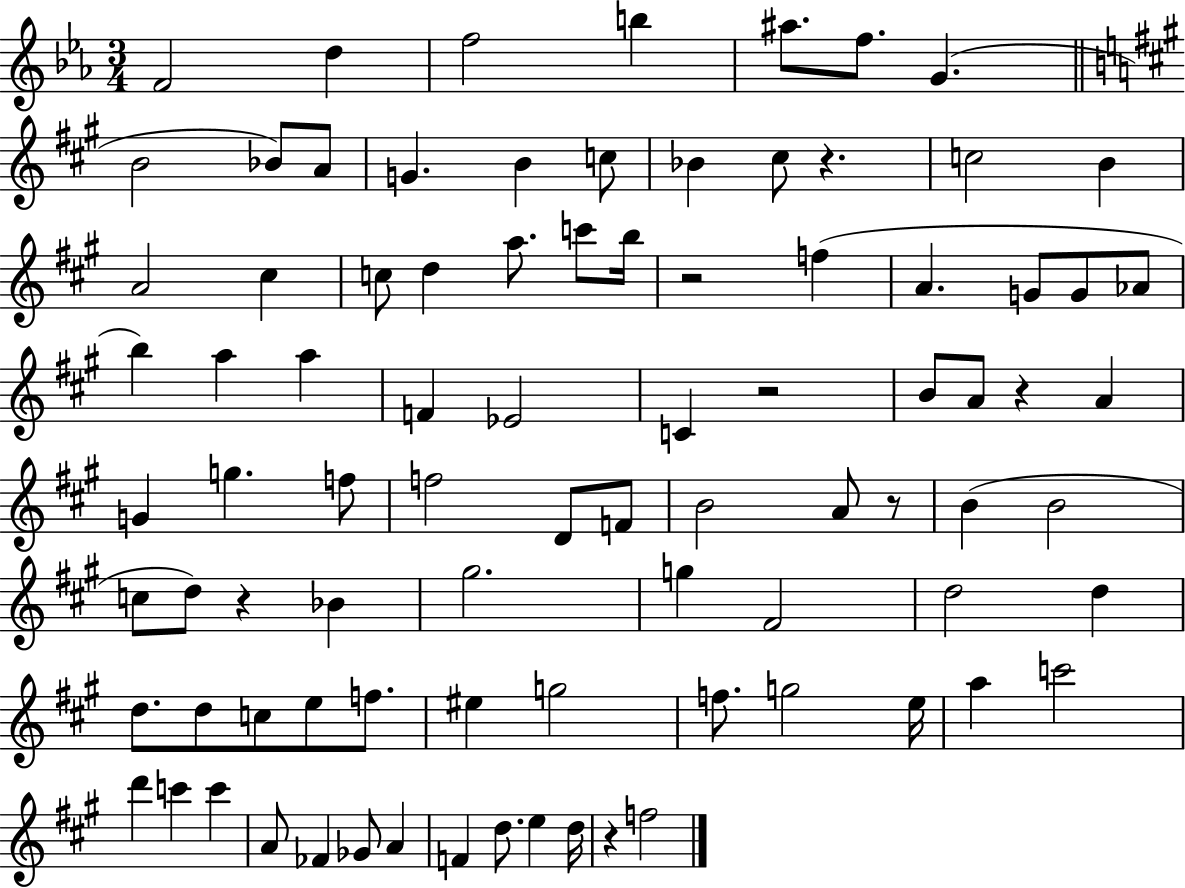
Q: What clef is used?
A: treble